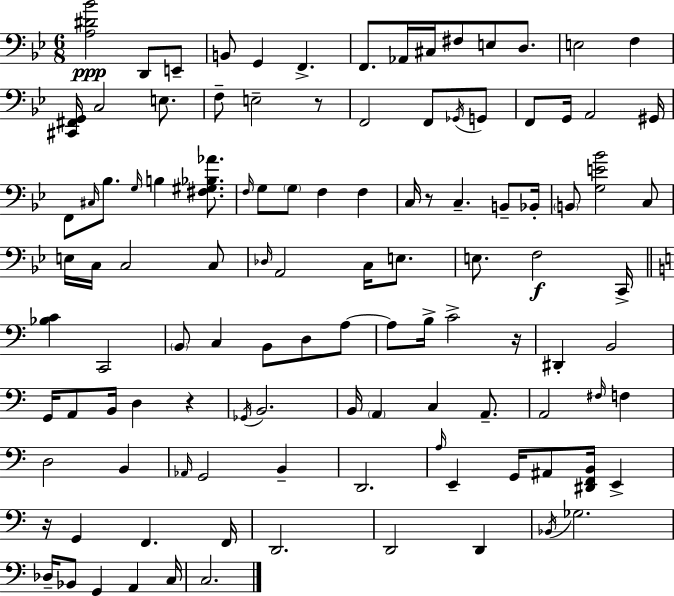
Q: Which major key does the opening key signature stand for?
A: Bb major